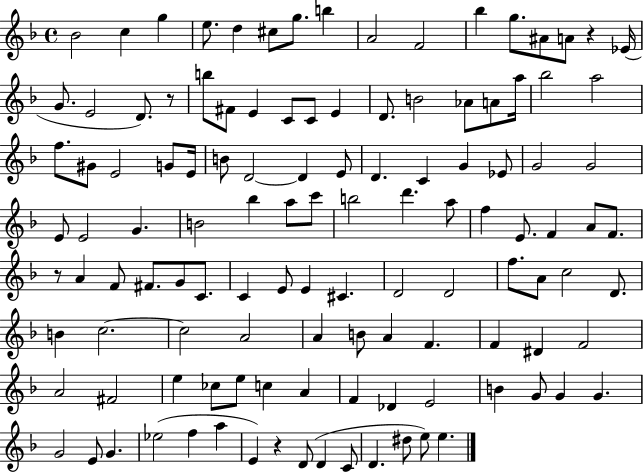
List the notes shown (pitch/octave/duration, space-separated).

Bb4/h C5/q G5/q E5/e. D5/q C#5/e G5/e. B5/q A4/h F4/h Bb5/q G5/e. A#4/e A4/e R/q Eb4/s G4/e. E4/h D4/e. R/e B5/e F#4/e E4/q C4/e C4/e E4/q D4/e. B4/h Ab4/e A4/e A5/s Bb5/h A5/h F5/e. G#4/e E4/h G4/e E4/s B4/e D4/h D4/q E4/e D4/q. C4/q G4/q Eb4/e G4/h G4/h E4/e E4/h G4/q. B4/h Bb5/q A5/e C6/e B5/h D6/q. A5/e F5/q E4/e. F4/q A4/e F4/e. R/e A4/q F4/e F#4/e. G4/e C4/e. C4/q E4/e E4/q C#4/q. D4/h D4/h F5/e. A4/e C5/h D4/e. B4/q C5/h. C5/h A4/h A4/q B4/e A4/q F4/q. F4/q D#4/q F4/h A4/h F#4/h E5/q Cb5/e E5/e C5/q A4/q F4/q Db4/q E4/h B4/q G4/e G4/q G4/q. G4/h E4/e G4/q. Eb5/h F5/q A5/q E4/q R/q D4/e D4/q C4/e D4/q. D#5/e E5/e E5/q.